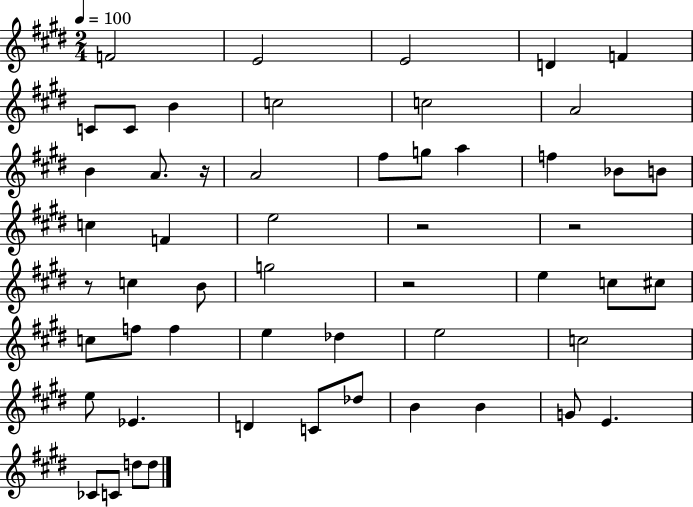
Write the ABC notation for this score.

X:1
T:
M:2/4
L:1/8
Q:1/4=100
K:E
=F4 | E4 | E4 | =D2 =F2 |
=C =C B2 | =c4 | =c4 | A4 |
B2 A3/2 z/2 | A4 | f =g a2 | =f2 _B =B |
=c2 =F2 | e4 | z4 | z4 |
z =c2 B | =g4 | z4 | e2 =c ^c |
=c =f =f2 | e2 _d2 | e4 | =c4 |
e _E3 | =D2 =C _d | B2 B2 | =G E3 |
_C =C =d =d |]